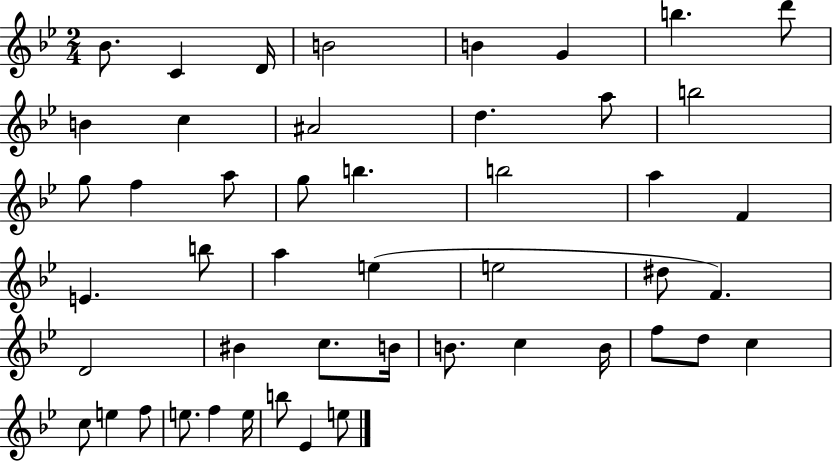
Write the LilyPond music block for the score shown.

{
  \clef treble
  \numericTimeSignature
  \time 2/4
  \key bes \major
  bes'8. c'4 d'16 | b'2 | b'4 g'4 | b''4. d'''8 | \break b'4 c''4 | ais'2 | d''4. a''8 | b''2 | \break g''8 f''4 a''8 | g''8 b''4. | b''2 | a''4 f'4 | \break e'4. b''8 | a''4 e''4( | e''2 | dis''8 f'4.) | \break d'2 | bis'4 c''8. b'16 | b'8. c''4 b'16 | f''8 d''8 c''4 | \break c''8 e''4 f''8 | e''8. f''4 e''16 | b''8 ees'4 e''8 | \bar "|."
}